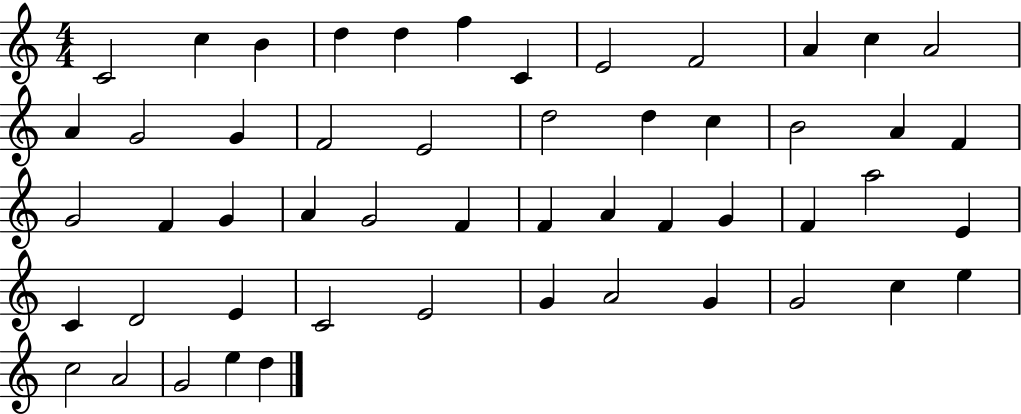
X:1
T:
M:4/4
L:1/8
K:C
C4 c2 B2 | d2 d2 f2 C2 | E4 F4 | A2 c2 A4 |
A2 G4 G2 | F4 E4 | d4 d2 c2 | B4 A2 F2 |
G4 F2 G2 | A2 G4 F2 | F2 A2 F2 G2 | F2 a4 E2 |
C2 D4 E2 | C4 E4 | G2 A4 G2 | G4 c2 e2 |
c4 A4 | G4 e2 d2 |]